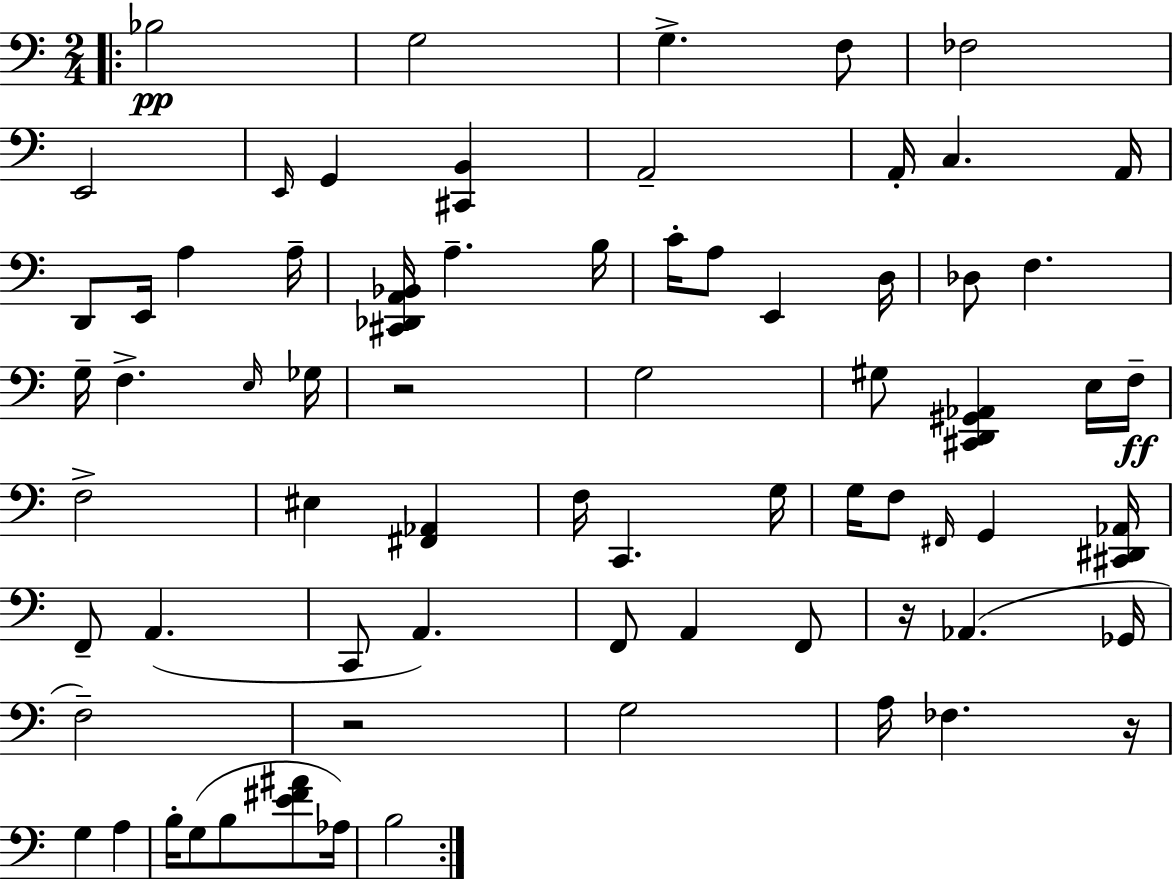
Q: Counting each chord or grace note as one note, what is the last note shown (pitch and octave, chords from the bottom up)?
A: B3